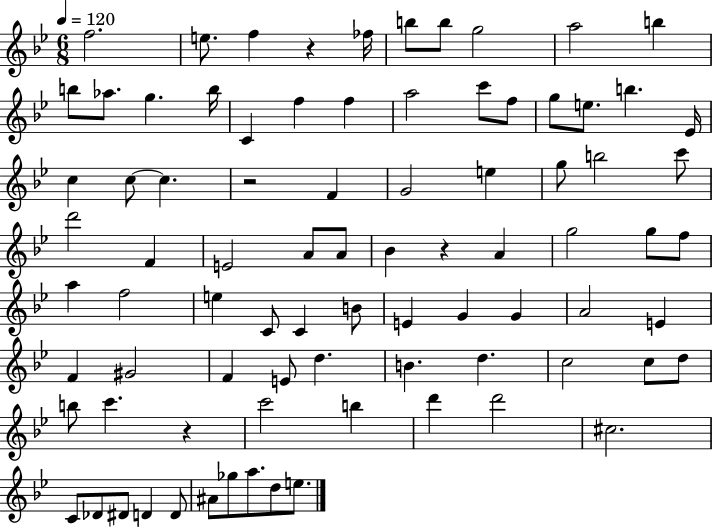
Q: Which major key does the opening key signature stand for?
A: Bb major